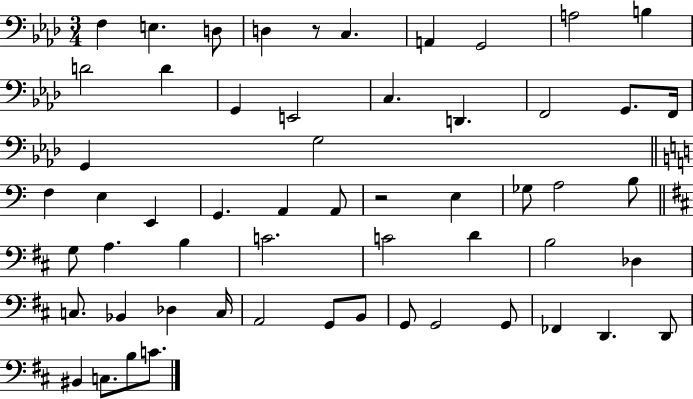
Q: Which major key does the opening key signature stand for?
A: Ab major